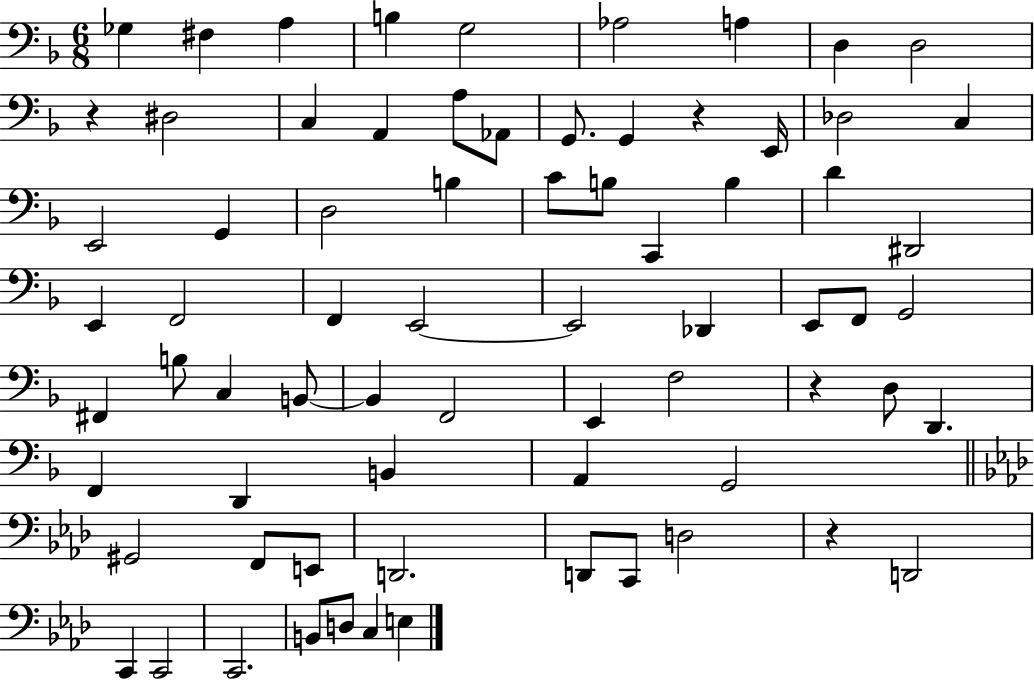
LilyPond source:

{
  \clef bass
  \numericTimeSignature
  \time 6/8
  \key f \major
  ges4 fis4 a4 | b4 g2 | aes2 a4 | d4 d2 | \break r4 dis2 | c4 a,4 a8 aes,8 | g,8. g,4 r4 e,16 | des2 c4 | \break e,2 g,4 | d2 b4 | c'8 b8 c,4 b4 | d'4 dis,2 | \break e,4 f,2 | f,4 e,2~ | e,2 des,4 | e,8 f,8 g,2 | \break fis,4 b8 c4 b,8~ | b,4 f,2 | e,4 f2 | r4 d8 d,4. | \break f,4 d,4 b,4 | a,4 g,2 | \bar "||" \break \key aes \major gis,2 f,8 e,8 | d,2. | d,8 c,8 d2 | r4 d,2 | \break c,4 c,2 | c,2. | b,8 d8 c4 e4 | \bar "|."
}